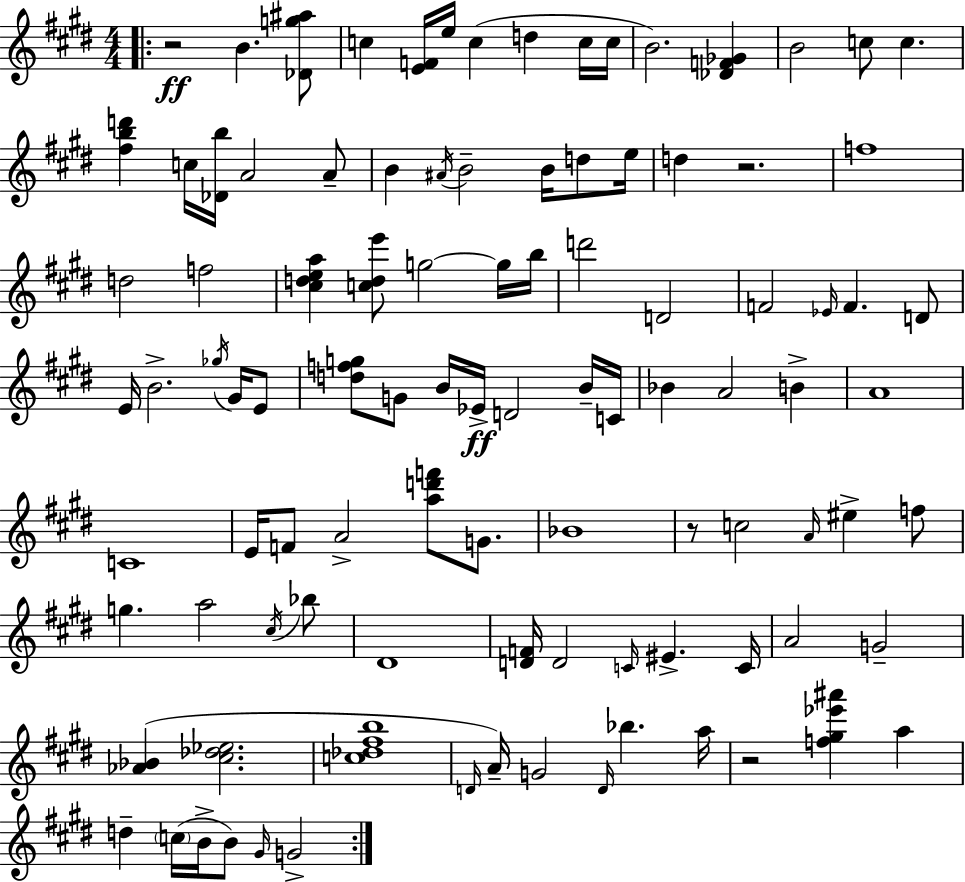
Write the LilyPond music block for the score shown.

{
  \clef treble
  \numericTimeSignature
  \time 4/4
  \key e \major
  \repeat volta 2 { \bar ".|:" r2\ff b'4. <des' g'' ais''>8 | c''4 <e' f'>16 e''16 c''4( d''4 c''16 c''16 | b'2.) <des' f' ges'>4 | b'2 c''8 c''4. | \break <fis'' b'' d'''>4 c''16 <des' b''>16 a'2 a'8-- | b'4 \acciaccatura { ais'16 } b'2-- b'16 d''8 e''16 | d''4 r2. | f''1 | \break d''2 f''2 | <cis'' d'' e'' a''>4 <c'' d'' e'''>8 g''2~ g''16 b''16 | d'''2 d'2 | f'2 \grace { ees'16 } f'4. d'8 | \break e'16 b'2.-> \acciaccatura { ges''16 } gis'16 e'8 | <d'' f'' g''>8 g'8 b'16 ees'16->\ff d'2 b'16-- c'16 | bes'4 a'2 b'4-> | a'1 | \break c'1 | e'16 f'8 a'2-> <a'' d''' f'''>8 g'8. | bes'1 | r8 c''2 \grace { a'16 } eis''4-> f''8 | \break g''4. a''2 \acciaccatura { cis''16 } bes''8 | dis'1 | <d' f'>16 d'2 \grace { c'16 } eis'4.-> c'16 | a'2 g'2-- | \break <aes' bes'>4( <cis'' des'' ees''>2. | <c'' des'' fis'' b''>1 | \grace { d'16 } a'16--) g'2 \grace { d'16 } bes''4. a''16 | r2 <f'' gis'' ees''' ais'''>4 a''4 | \break d''4-- \parenthesize c''16( b'16-> b'8) \grace { gis'16 } g'2-> | }
}